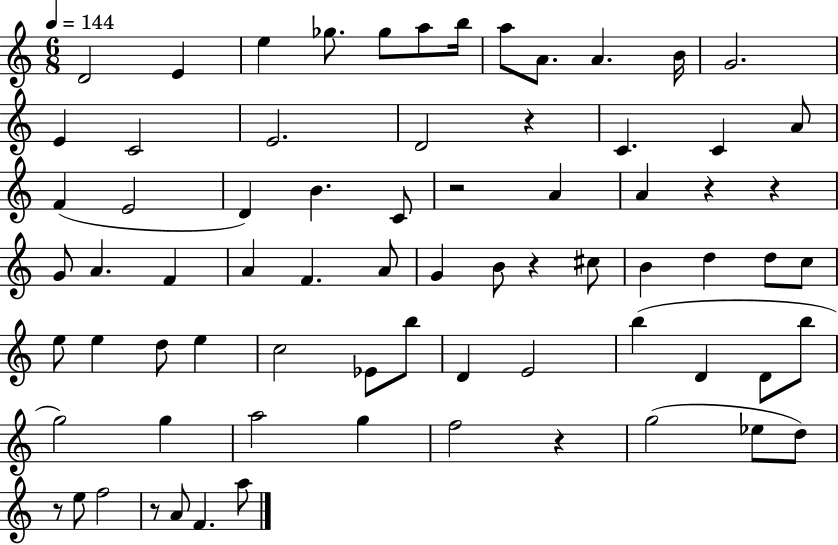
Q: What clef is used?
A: treble